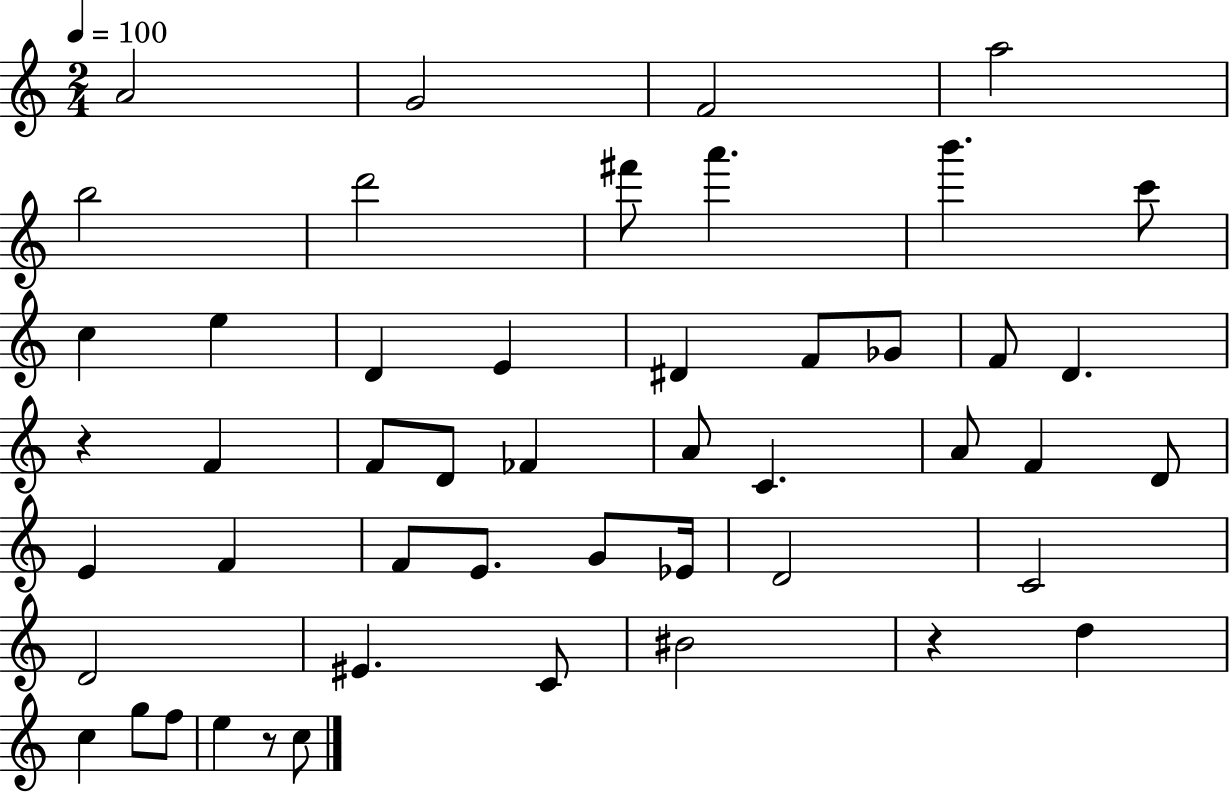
{
  \clef treble
  \numericTimeSignature
  \time 2/4
  \key c \major
  \tempo 4 = 100
  a'2 | g'2 | f'2 | a''2 | \break b''2 | d'''2 | fis'''8 a'''4. | b'''4. c'''8 | \break c''4 e''4 | d'4 e'4 | dis'4 f'8 ges'8 | f'8 d'4. | \break r4 f'4 | f'8 d'8 fes'4 | a'8 c'4. | a'8 f'4 d'8 | \break e'4 f'4 | f'8 e'8. g'8 ees'16 | d'2 | c'2 | \break d'2 | eis'4. c'8 | bis'2 | r4 d''4 | \break c''4 g''8 f''8 | e''4 r8 c''8 | \bar "|."
}